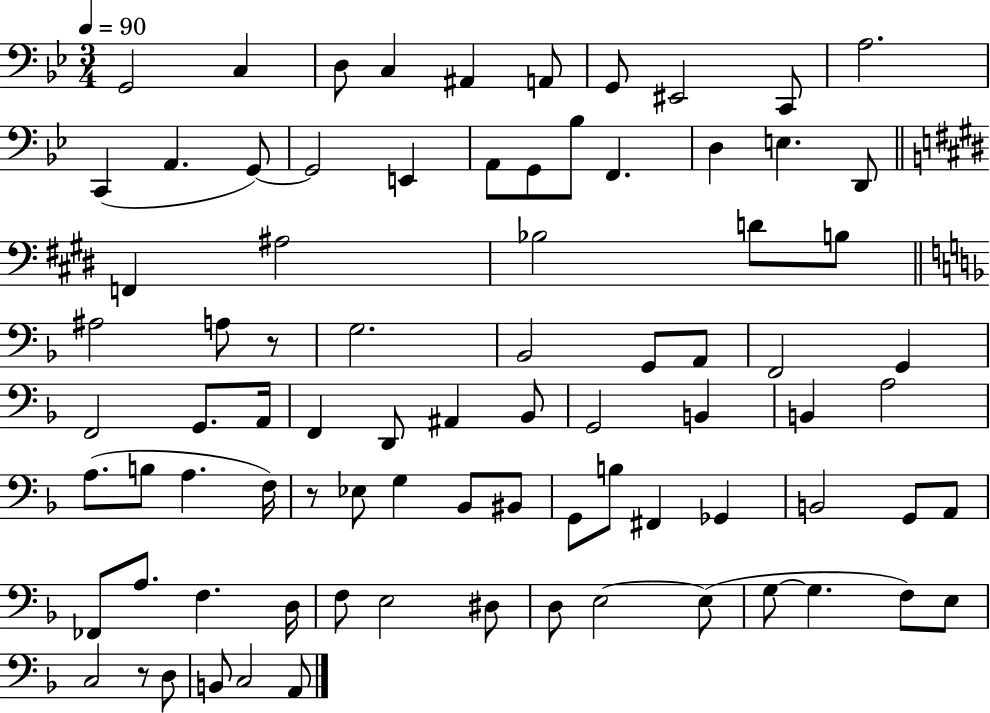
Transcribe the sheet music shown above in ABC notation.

X:1
T:
M:3/4
L:1/8
Q:1/4=90
K:Bb clef=bass
G,,4 C,2 | D, C,2 ^A,,2 =A,, | G,, ^E,,4 C,, | A,6 |
(C,,2 A,,3 G,,-) | G,,4 =E,,2 | A,, G,, B, F,,3 | D,2 =E,3 D,, ||
K:E clef=bass
=F,,2 ^A,4 | _B,4 =D =B, ||
K:F clef=bass
^A,4 =A, z | G,6 | B,,4 G,, A,, | F,,4 G,,2 |
F,,4 G,,3/2 A,,/2 | F,,2 D,, ^A,,2 B,, | G,,4 =B,,2 | =B,,2 A,4 |
(A,3/2 =B, A,3 F,/2) | z _E, G,2 B,, ^B,, | G,, =B, ^F,,2 _G,,2 | =B,,4 G,, A,, |
_F,, A,3/2 =F,3 D,/2 | F, E,4 ^D, | D, E,4- (E, | G,- G,3 F,) E, |
C,4 z D, | =B,, C,4 A,, |]